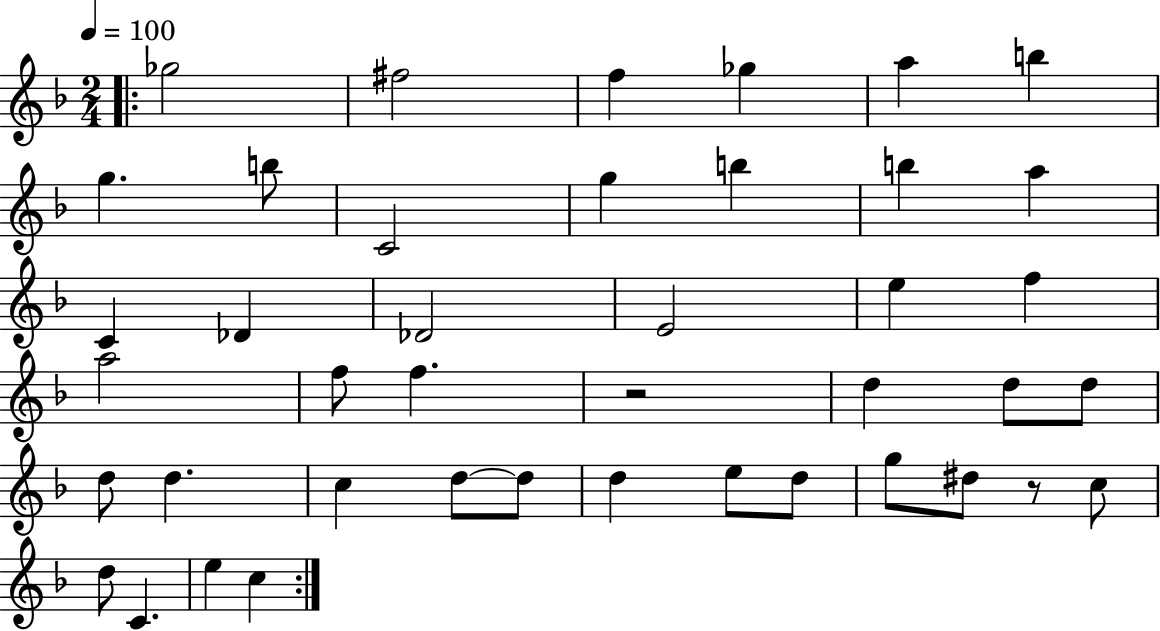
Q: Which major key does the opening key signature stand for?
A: F major